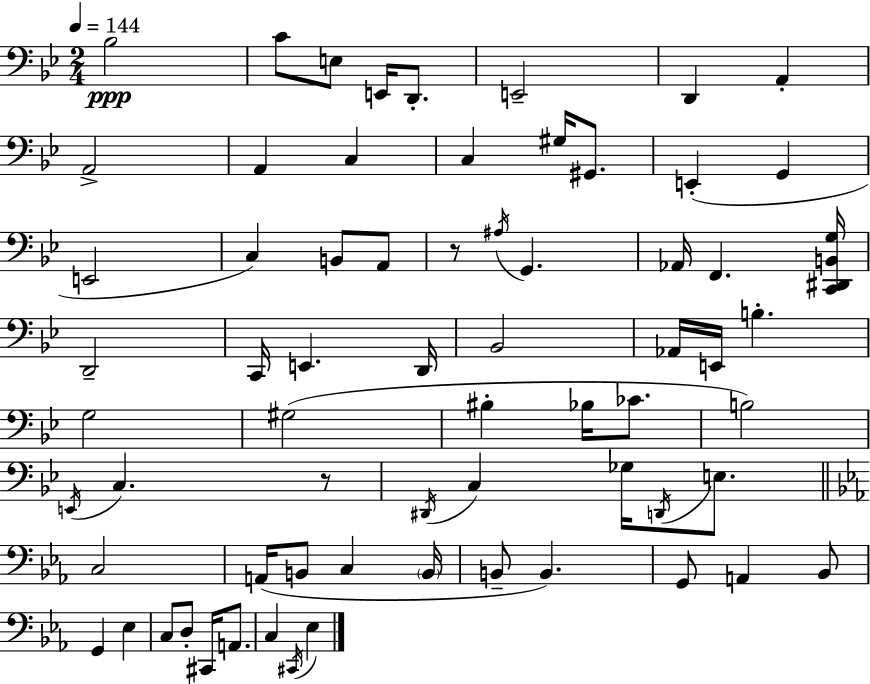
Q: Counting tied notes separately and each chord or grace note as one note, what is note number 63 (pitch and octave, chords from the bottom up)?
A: C3